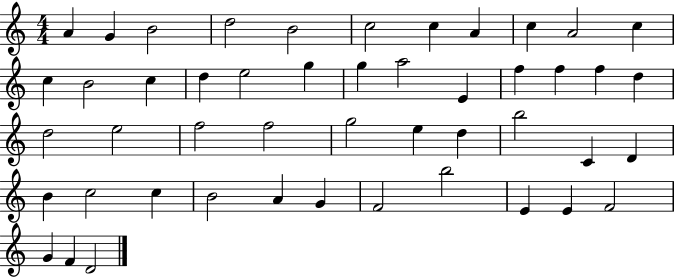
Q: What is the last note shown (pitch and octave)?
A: D4